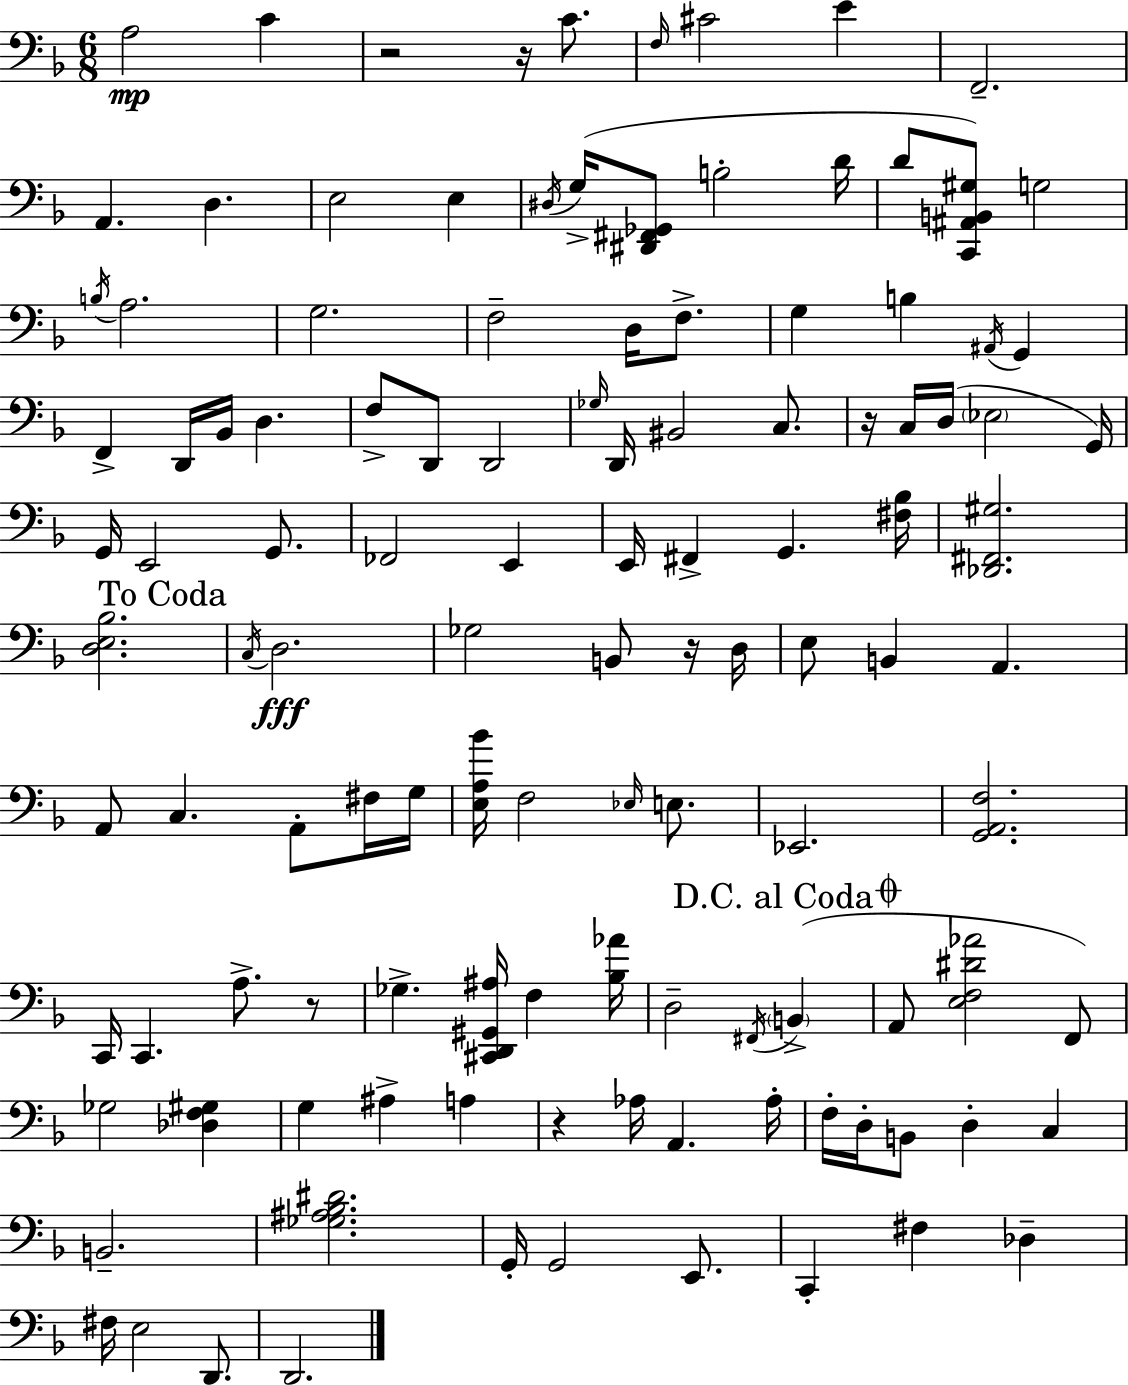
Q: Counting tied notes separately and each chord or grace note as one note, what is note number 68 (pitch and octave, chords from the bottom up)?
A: G3